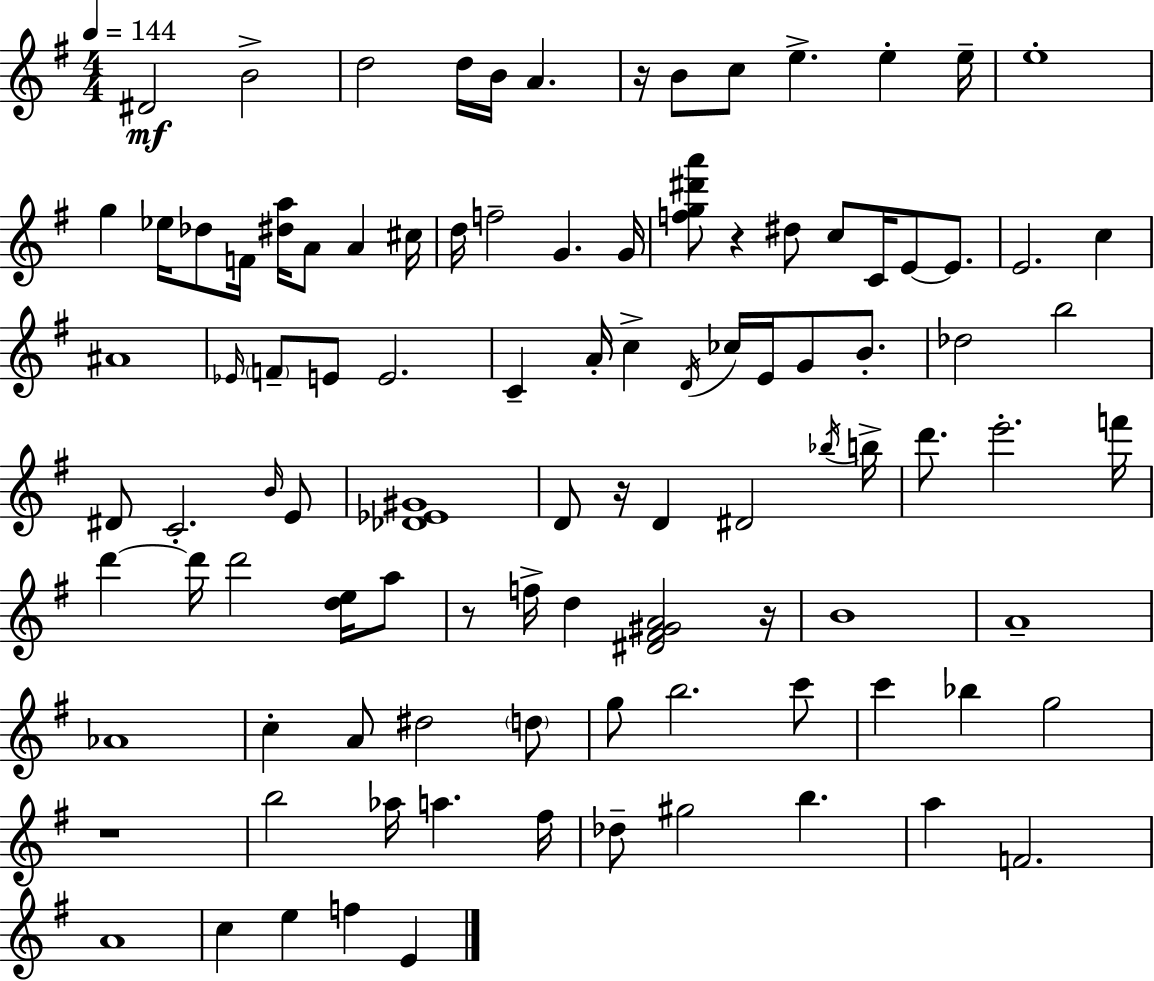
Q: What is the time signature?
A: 4/4